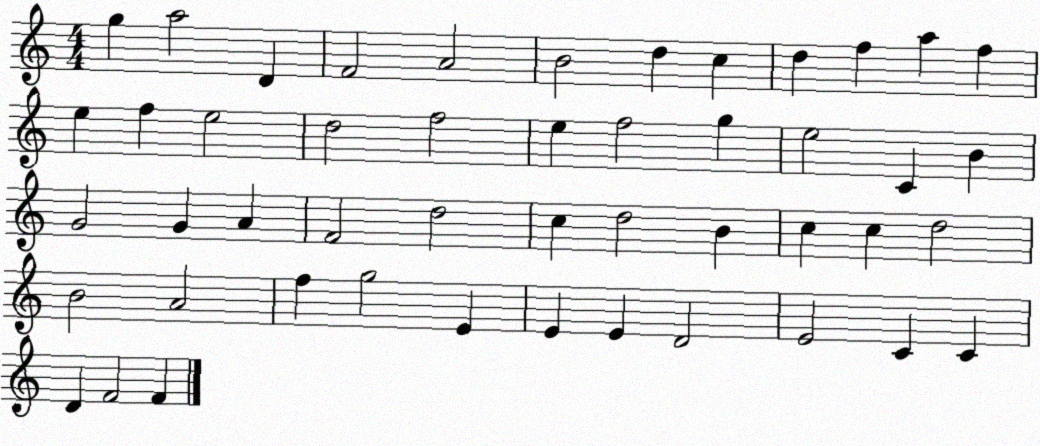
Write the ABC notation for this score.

X:1
T:
M:4/4
L:1/8
K:C
g2 a4 D2 | F4 A4 | B4 d2 c2 | d2 f2 a2 f2 |
e2 f2 e4 | d4 f4 | e2 f4 g2 | e4 C2 B2 |
G4 G2 A2 | F4 d4 | c2 d4 B2 | c2 c2 d4 |
B4 A4 | f2 g4 E2 | E2 E2 D4 | E4 C2 C2 |
D2 F4 F2 |]